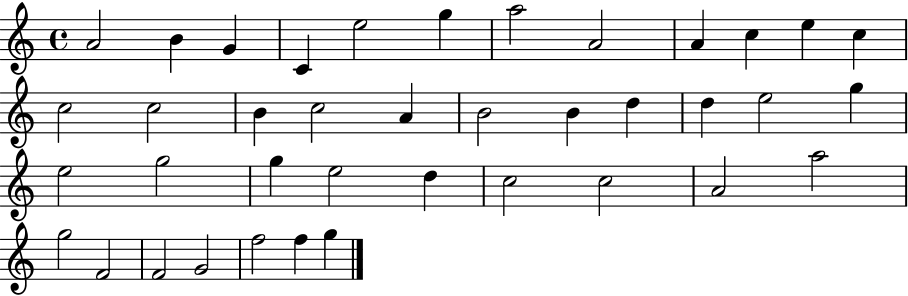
{
  \clef treble
  \time 4/4
  \defaultTimeSignature
  \key c \major
  a'2 b'4 g'4 | c'4 e''2 g''4 | a''2 a'2 | a'4 c''4 e''4 c''4 | \break c''2 c''2 | b'4 c''2 a'4 | b'2 b'4 d''4 | d''4 e''2 g''4 | \break e''2 g''2 | g''4 e''2 d''4 | c''2 c''2 | a'2 a''2 | \break g''2 f'2 | f'2 g'2 | f''2 f''4 g''4 | \bar "|."
}